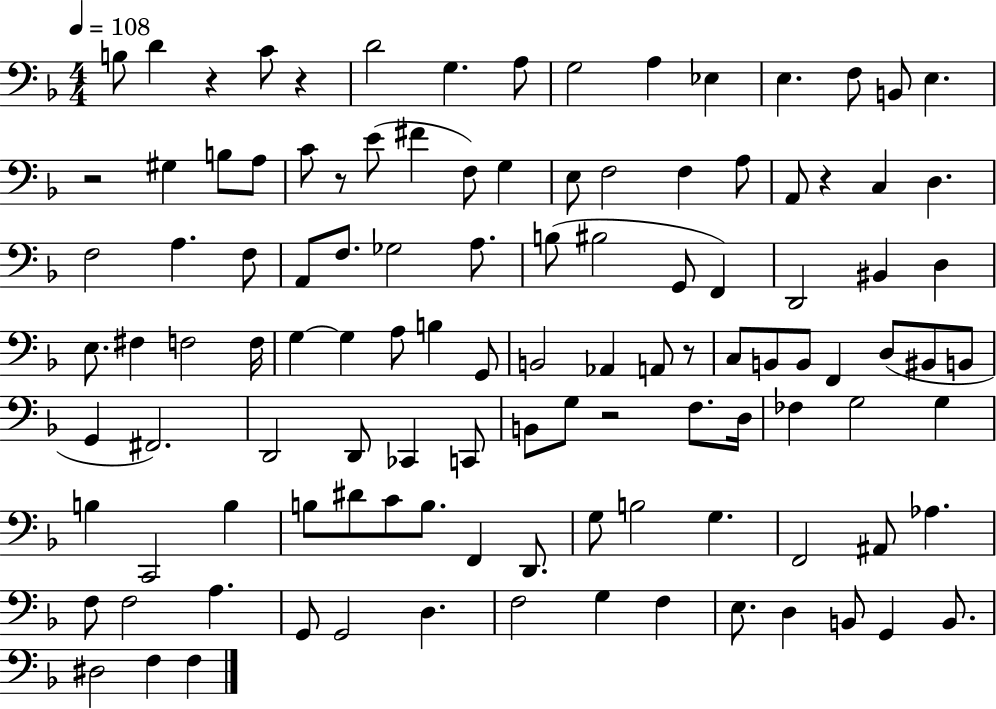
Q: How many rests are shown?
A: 7